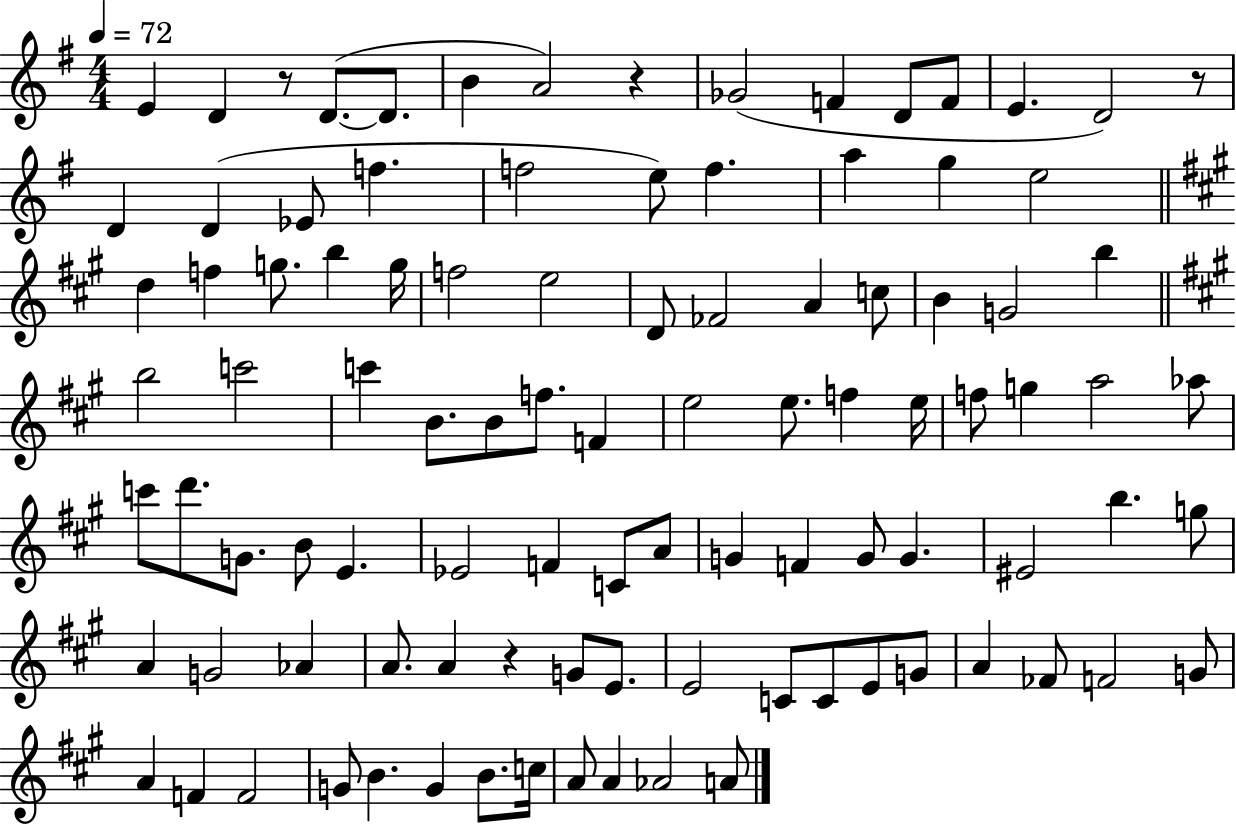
X:1
T:
M:4/4
L:1/8
Q:1/4=72
K:G
E2 D2 z (D3/2- D3/2 | B2 A4) z2 | (_G4 =F2 D =F | E3 D4) z |
D2 (D2 _E =f3 | =f4 e) =f3 | a2 g2 e4 ||
K:A
d2 =f2 =g3/2 b2 =g/2 | =f4 e4 | D _F4 A2 =c | B2 =G4 b2 ||
K:A
b4 =c'4 | =c'2 B3/2 B =f3/2 =F2 | e4 e3/2 =f2 e/2 | =f =g2 a4 _a |
=c' d'3/2 =G3/2 B E3 | _E4 =F2 =C A | =G2 =F2 =G =G3 | ^E4 b3 =g |
A2 =G4 _A2 | A3/2 A2 z2 =G E3/2 | E4 =C =C E =G | A2 _F =F4 =G |
A2 =F2 =F4 | =G B3 =G2 B3/2 =c/2 | A A2 _A4 =A |]